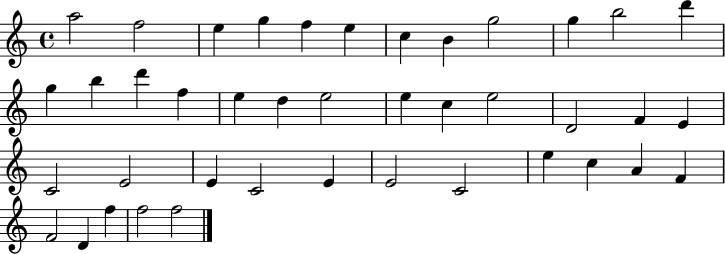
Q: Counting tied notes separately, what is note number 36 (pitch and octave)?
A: F4